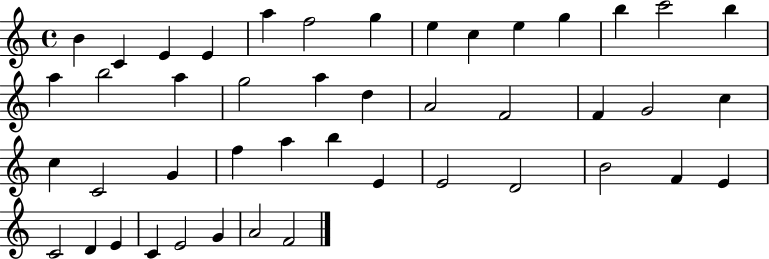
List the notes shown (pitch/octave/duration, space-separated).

B4/q C4/q E4/q E4/q A5/q F5/h G5/q E5/q C5/q E5/q G5/q B5/q C6/h B5/q A5/q B5/h A5/q G5/h A5/q D5/q A4/h F4/h F4/q G4/h C5/q C5/q C4/h G4/q F5/q A5/q B5/q E4/q E4/h D4/h B4/h F4/q E4/q C4/h D4/q E4/q C4/q E4/h G4/q A4/h F4/h